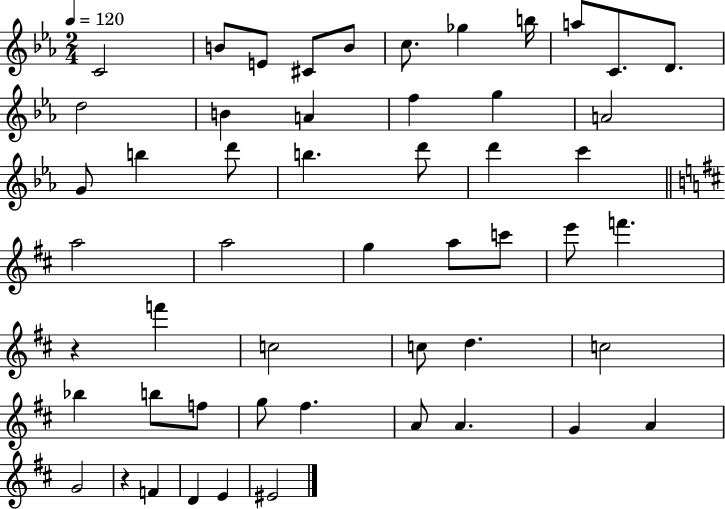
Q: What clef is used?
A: treble